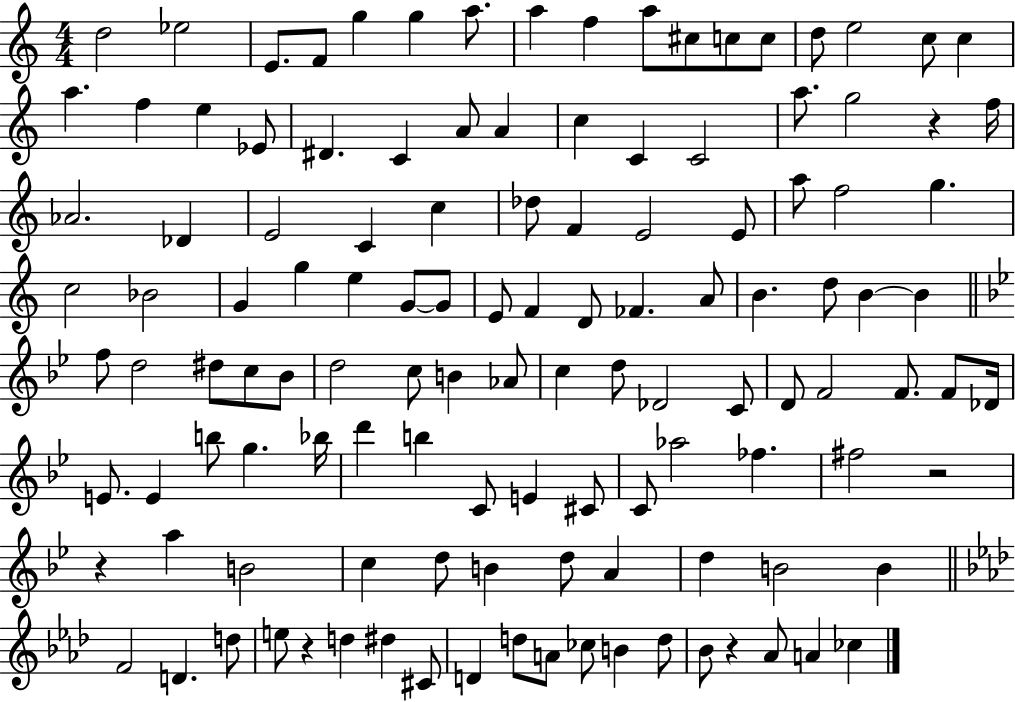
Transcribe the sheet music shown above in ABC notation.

X:1
T:
M:4/4
L:1/8
K:C
d4 _e4 | E3/2 F g2 g2 a3/2 | a2 f2 a ^c =c =c | d e4 c c2 |
a3 f2 e2 _E | ^D3 C2 A A2 | c2 C2 C4 | a3/2 g4 z2 f/2 |
_A6 _D2 | E4 C2 c2 | _d F2 E4 E | a f4 g3 |
c4 _B4 | G2 g2 e2 G- G | E F2 D _F3 A | B3 d B2- B2 ||
K:Bb
f d4 ^d c B | d4 c =B2 _A | c2 d _D4 C | D F4 F3/2 F _D/2 |
=E3/2 =E2 =b g3 _b/2 | d'2 =b2 C =E2 ^C | C _a4 _f3 | ^f4 z4 |
z2 a2 =B4 | c2 d =B2 d A2 | d2 =B4 =B2 ||
K:Ab
F4 =D3 =d | =e z2 =d2 ^d2 ^C | =D2 =d =A _c =B2 =d | B z2 A =A2 _c2 |]